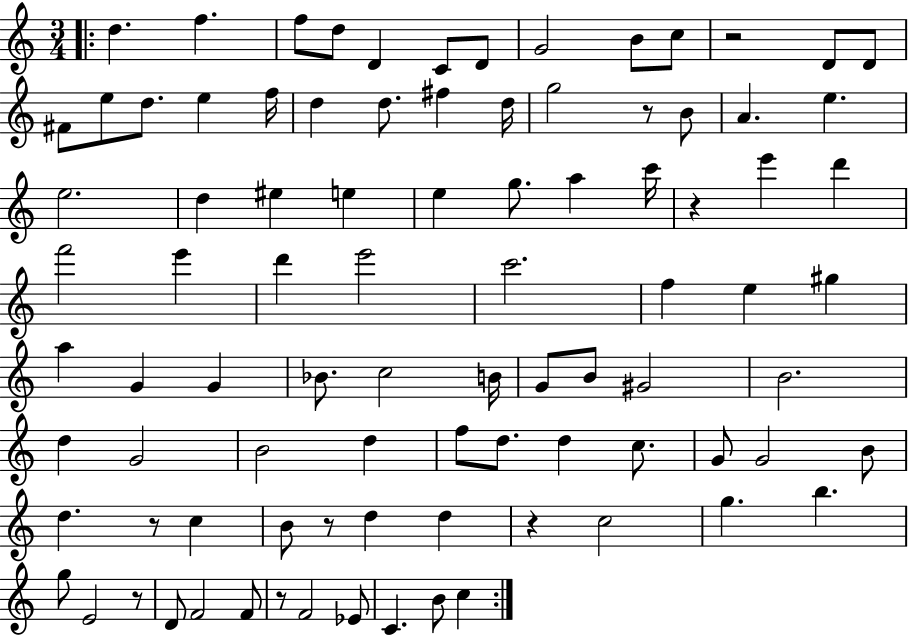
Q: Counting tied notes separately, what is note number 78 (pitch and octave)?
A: F4